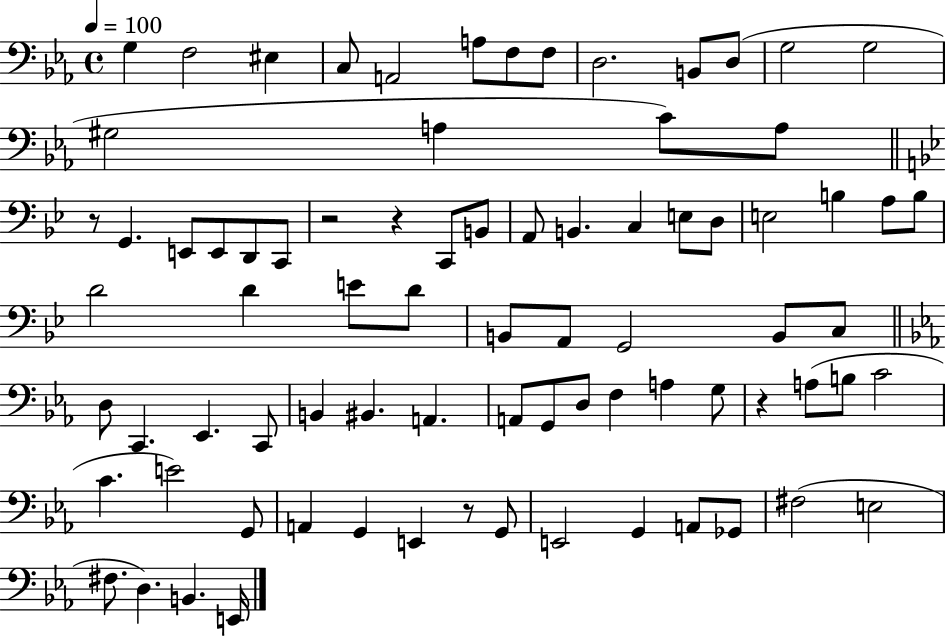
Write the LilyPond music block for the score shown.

{
  \clef bass
  \time 4/4
  \defaultTimeSignature
  \key ees \major
  \tempo 4 = 100
  g4 f2 eis4 | c8 a,2 a8 f8 f8 | d2. b,8 d8( | g2 g2 | \break gis2 a4 c'8) a8 | \bar "||" \break \key bes \major r8 g,4. e,8 e,8 d,8 c,8 | r2 r4 c,8 b,8 | a,8 b,4. c4 e8 d8 | e2 b4 a8 b8 | \break d'2 d'4 e'8 d'8 | b,8 a,8 g,2 b,8 c8 | \bar "||" \break \key ees \major d8 c,4. ees,4. c,8 | b,4 bis,4. a,4. | a,8 g,8 d8 f4 a4 g8 | r4 a8( b8 c'2 | \break c'4. e'2) g,8 | a,4 g,4 e,4 r8 g,8 | e,2 g,4 a,8 ges,8 | fis2( e2 | \break fis8. d4.) b,4. e,16 | \bar "|."
}